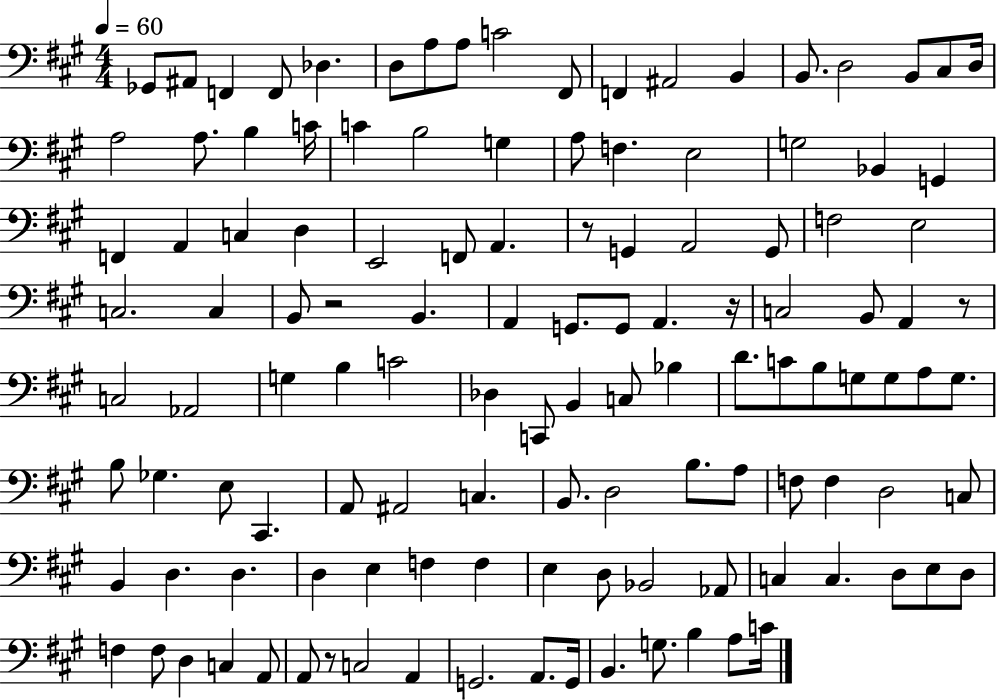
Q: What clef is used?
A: bass